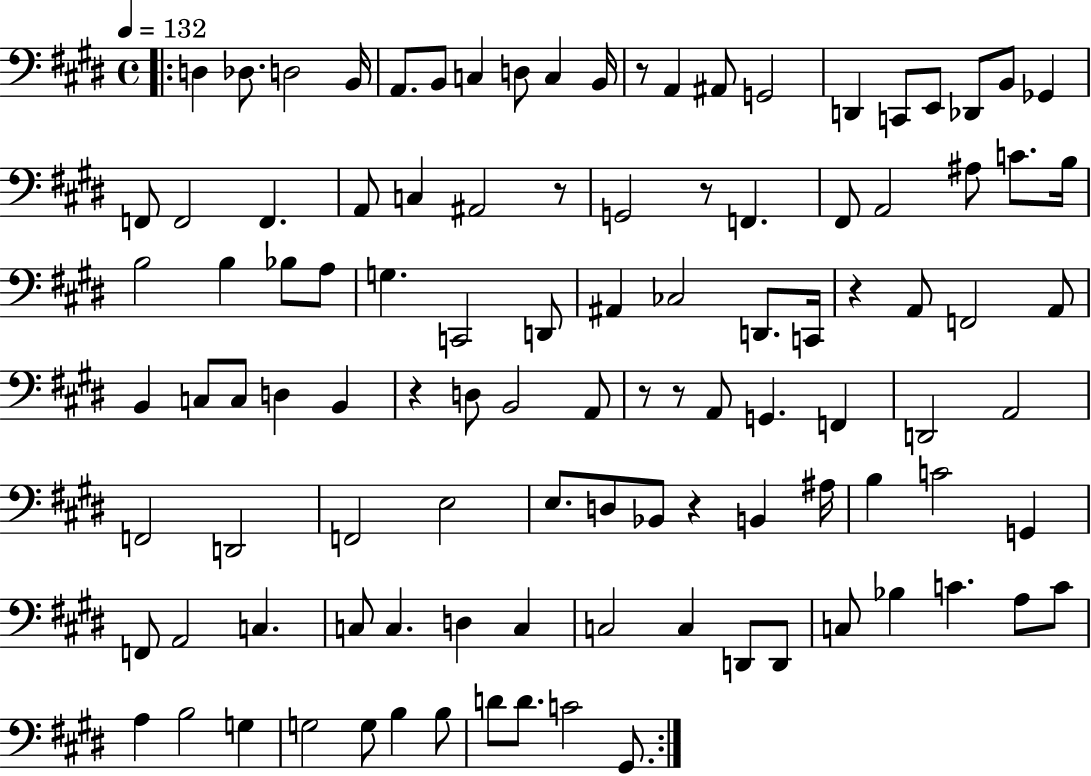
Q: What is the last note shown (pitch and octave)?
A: G#2